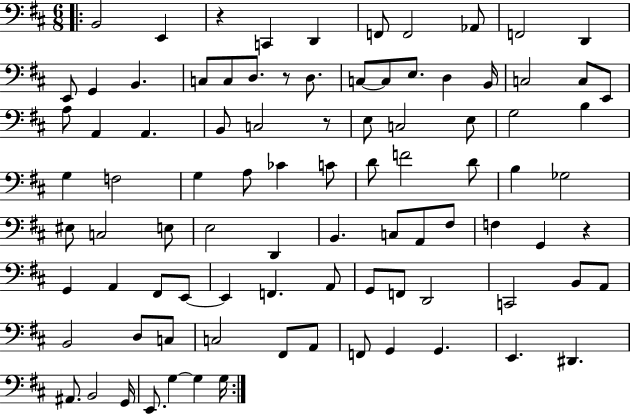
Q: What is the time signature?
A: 6/8